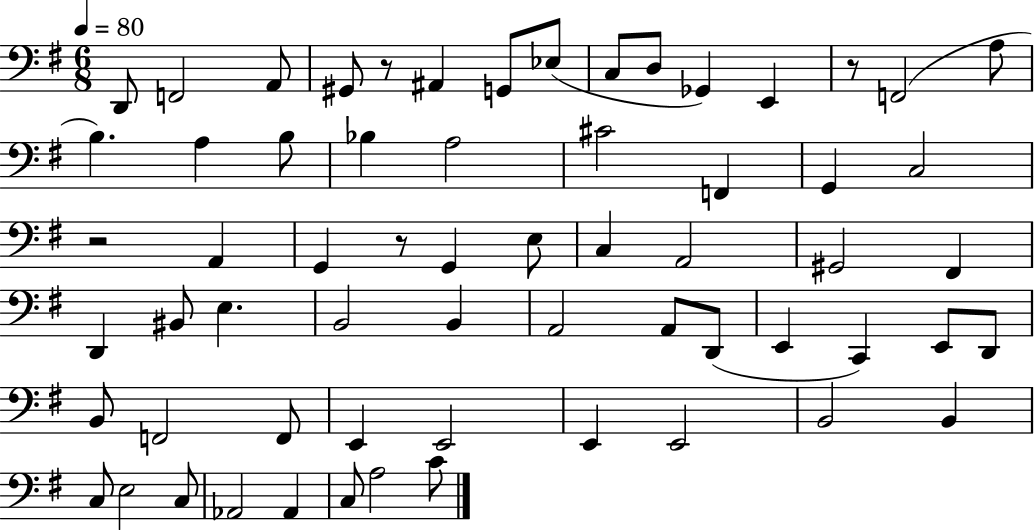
{
  \clef bass
  \numericTimeSignature
  \time 6/8
  \key g \major
  \tempo 4 = 80
  d,8 f,2 a,8 | gis,8 r8 ais,4 g,8 ees8( | c8 d8 ges,4) e,4 | r8 f,2( a8 | \break b4.) a4 b8 | bes4 a2 | cis'2 f,4 | g,4 c2 | \break r2 a,4 | g,4 r8 g,4 e8 | c4 a,2 | gis,2 fis,4 | \break d,4 bis,8 e4. | b,2 b,4 | a,2 a,8 d,8( | e,4 c,4) e,8 d,8 | \break b,8 f,2 f,8 | e,4 e,2 | e,4 e,2 | b,2 b,4 | \break c8 e2 c8 | aes,2 aes,4 | c8 a2 c'8 | \bar "|."
}